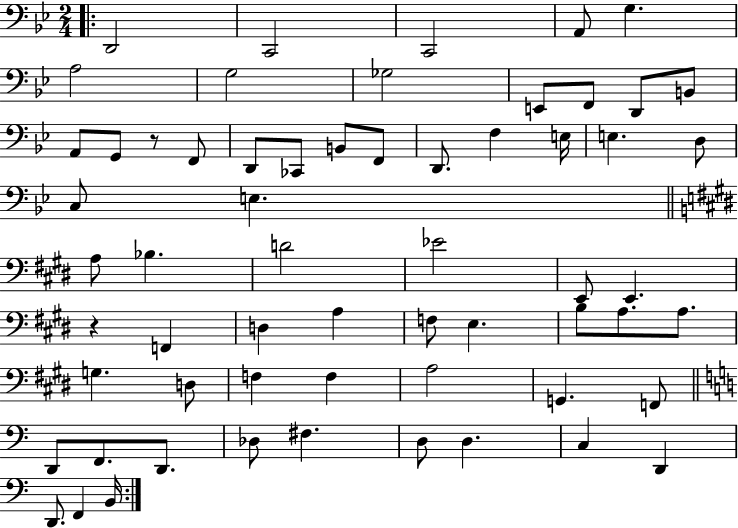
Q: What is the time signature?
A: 2/4